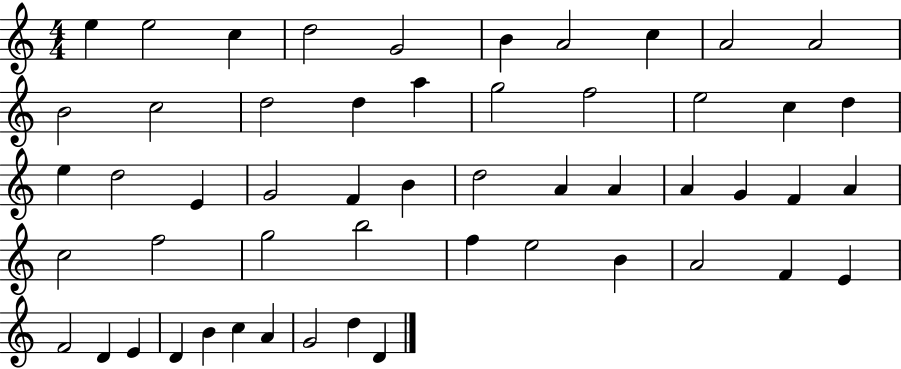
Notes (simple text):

E5/q E5/h C5/q D5/h G4/h B4/q A4/h C5/q A4/h A4/h B4/h C5/h D5/h D5/q A5/q G5/h F5/h E5/h C5/q D5/q E5/q D5/h E4/q G4/h F4/q B4/q D5/h A4/q A4/q A4/q G4/q F4/q A4/q C5/h F5/h G5/h B5/h F5/q E5/h B4/q A4/h F4/q E4/q F4/h D4/q E4/q D4/q B4/q C5/q A4/q G4/h D5/q D4/q